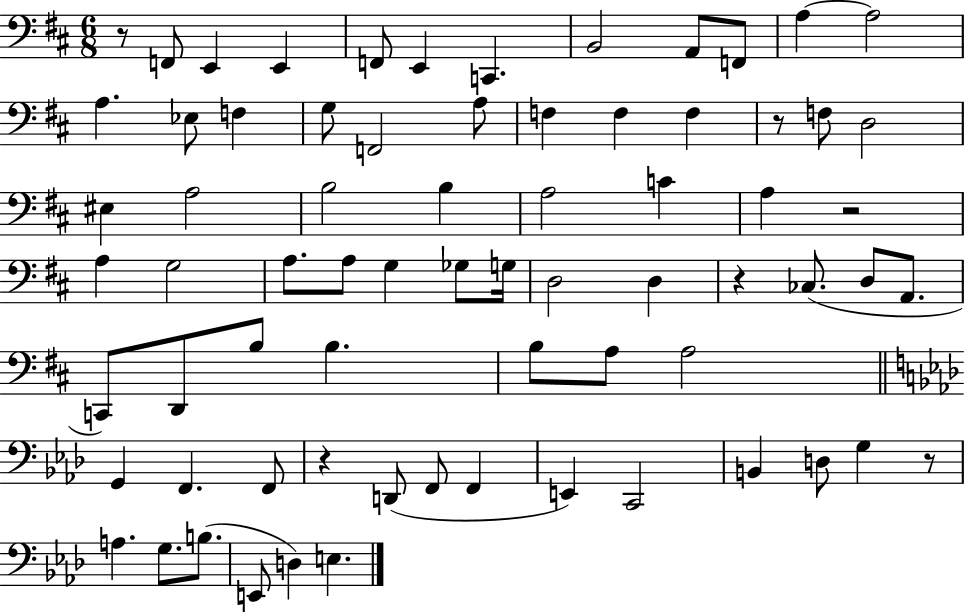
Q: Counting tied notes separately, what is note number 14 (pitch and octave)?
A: F3